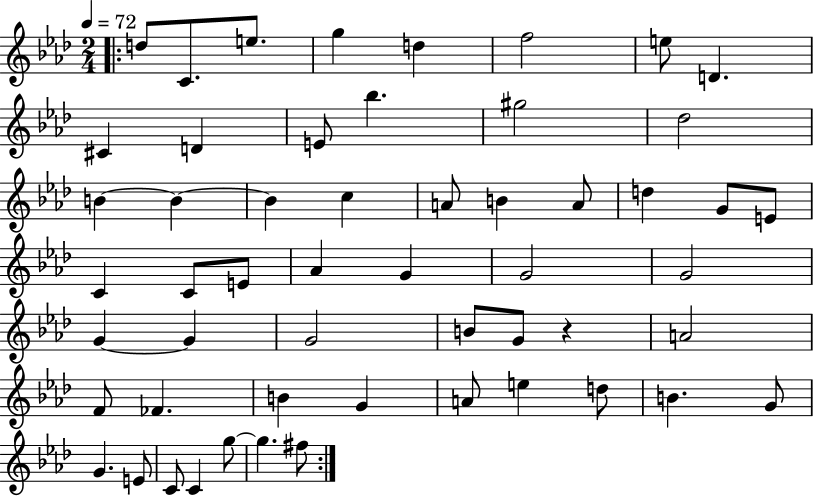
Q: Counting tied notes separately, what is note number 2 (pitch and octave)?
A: C4